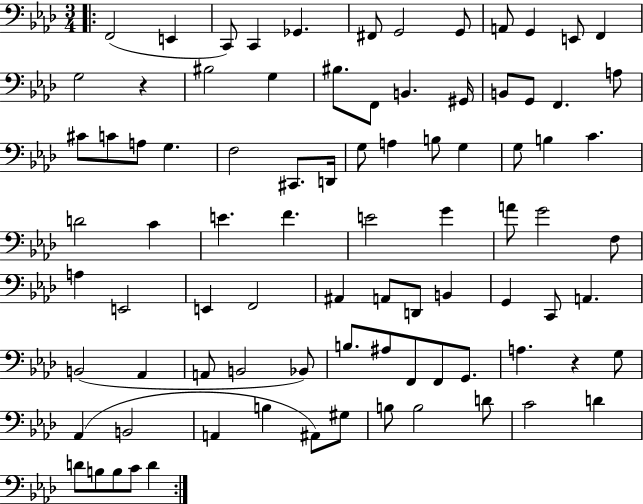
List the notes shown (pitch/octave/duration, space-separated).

F2/h E2/q C2/e C2/q Gb2/q. F#2/e G2/h G2/e A2/e G2/q E2/e F2/q G3/h R/q B#3/h G3/q B#3/e. F2/e B2/q. G#2/s B2/e G2/e F2/q. A3/e C#4/e C4/e A3/e G3/q. F3/h C#2/e. D2/s G3/e A3/q B3/e G3/q G3/e B3/q C4/q. D4/h C4/q E4/q. F4/q. E4/h G4/q A4/e G4/h F3/e A3/q E2/h E2/q F2/h A#2/q A2/e D2/e B2/q G2/q C2/e A2/q. B2/h Ab2/q A2/e B2/h Bb2/e B3/e. A#3/e F2/e F2/e G2/e. A3/q. R/q G3/e Ab2/q B2/h A2/q B3/q A#2/e G#3/e B3/e B3/h D4/e C4/h D4/q D4/e B3/e B3/e C4/e D4/q